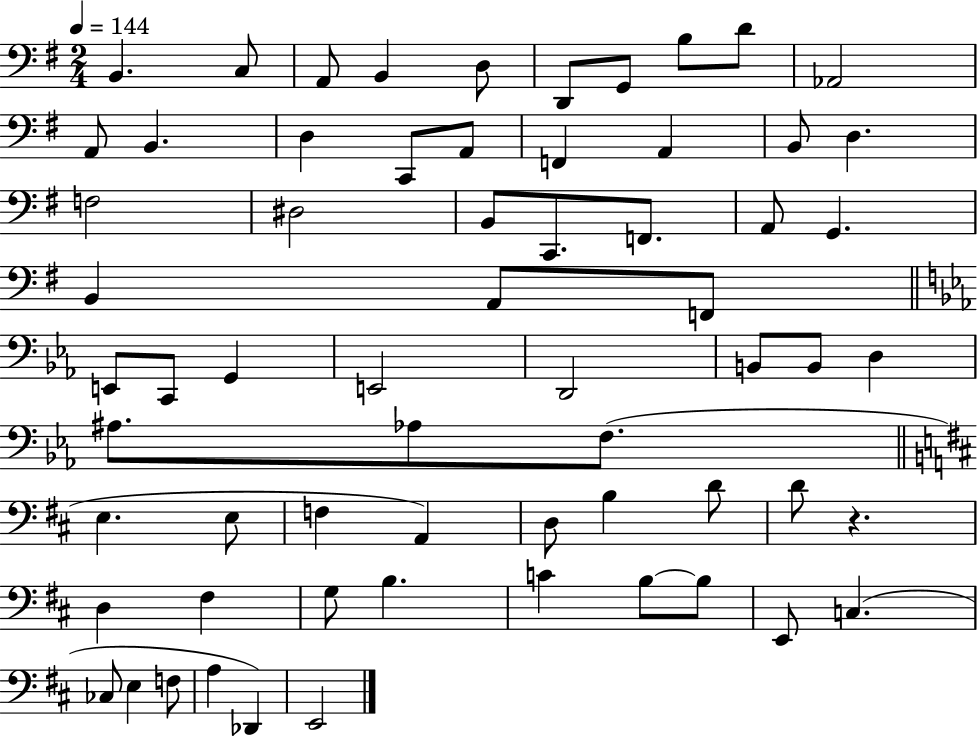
X:1
T:
M:2/4
L:1/8
Q:1/4=144
K:G clef=bass
B,,3 C, | A,, B,,2 D, | D,, G,, B, D | _A,,4 |
A,, B,,3 | D,2 C,, A,, | =F,,2 A,,2 | B,, D,3 |
=F,4 | ^D,4 | B,, C,,3/2 =F,,3/2 | A,, G,,3 |
B,,2 A,, =F,, ||
K:Eb clef=bass
=E,, C,, G,,2 | =E,,4 | D,,4 | =B,, =B,, D,2 |
^A,3/2 _A, (F,3/2 ||
K:D clef=bass
E,3 E, | =F,2 A,,2) | D, B,2 D | D z3 |
D,2 F,2 | G, B,3 | =C2 B,- B, | E,, (=C,3 |
_C, E,2 =F, | A,2 _D,,2) | E,,4 |]